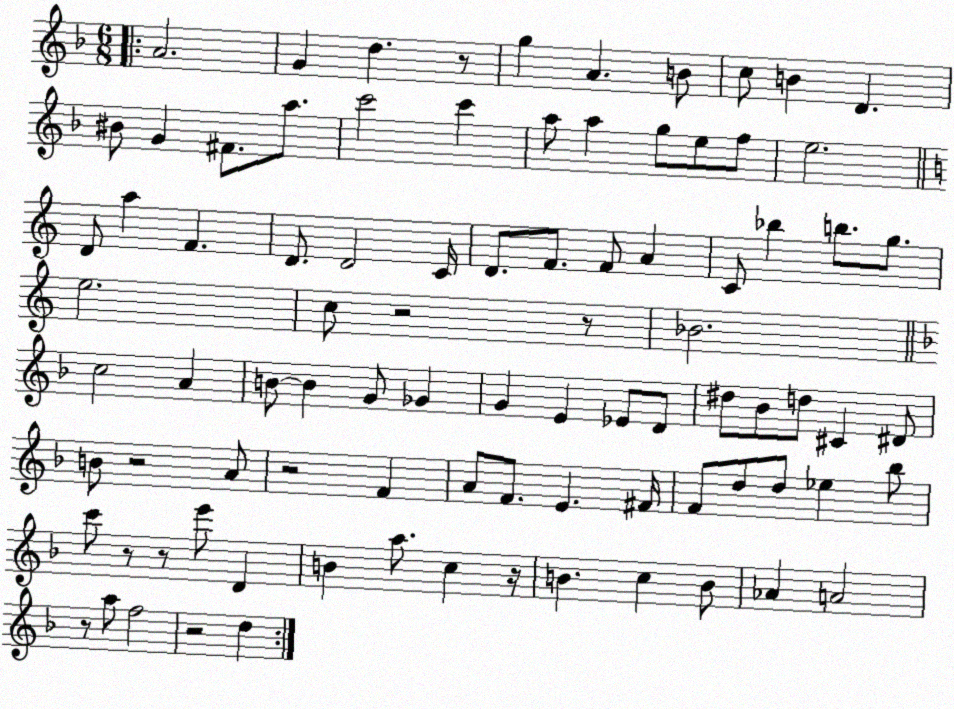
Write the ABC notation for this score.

X:1
T:
M:6/8
L:1/8
K:F
|: A6 | G2 d3 z | g2 A3 =B | c =B2 D3 |
^B G2 ^F3/2 a3/2 | c'4 c'2 | a a2 g e f | e6 ||
K:Am
D a2 F3 | D3/2 D4 C/2 | D3/2 F3/2 F A2 | C _b2 =b3/2 g3/2 |
e6 | c z4 z | _B6 ||
K:F
c4 A2 | =B- =B2 G _G2 | G2 E2 _E D | ^d B =d ^C2 ^D |
=B z4 A | z4 F2 | A F3/2 E3 ^F/2 | F d d _e2 b |
c' z z e' D2 | =B2 a3/2 c2 z/2 | =B3 c2 =B | _A2 =A4 |
z a f4 | z4 d2 :|